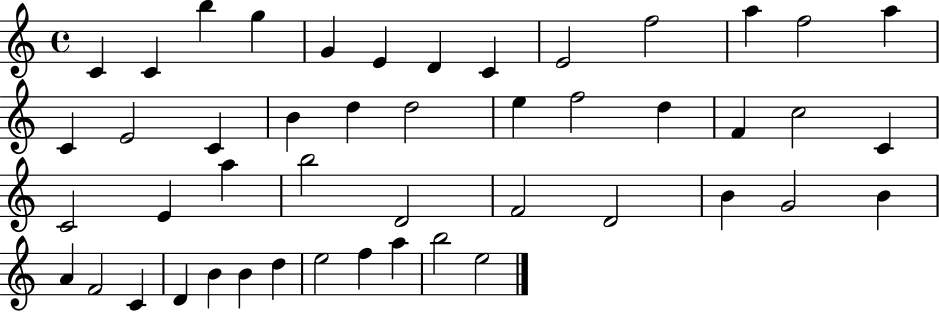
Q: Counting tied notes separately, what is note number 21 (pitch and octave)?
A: F5